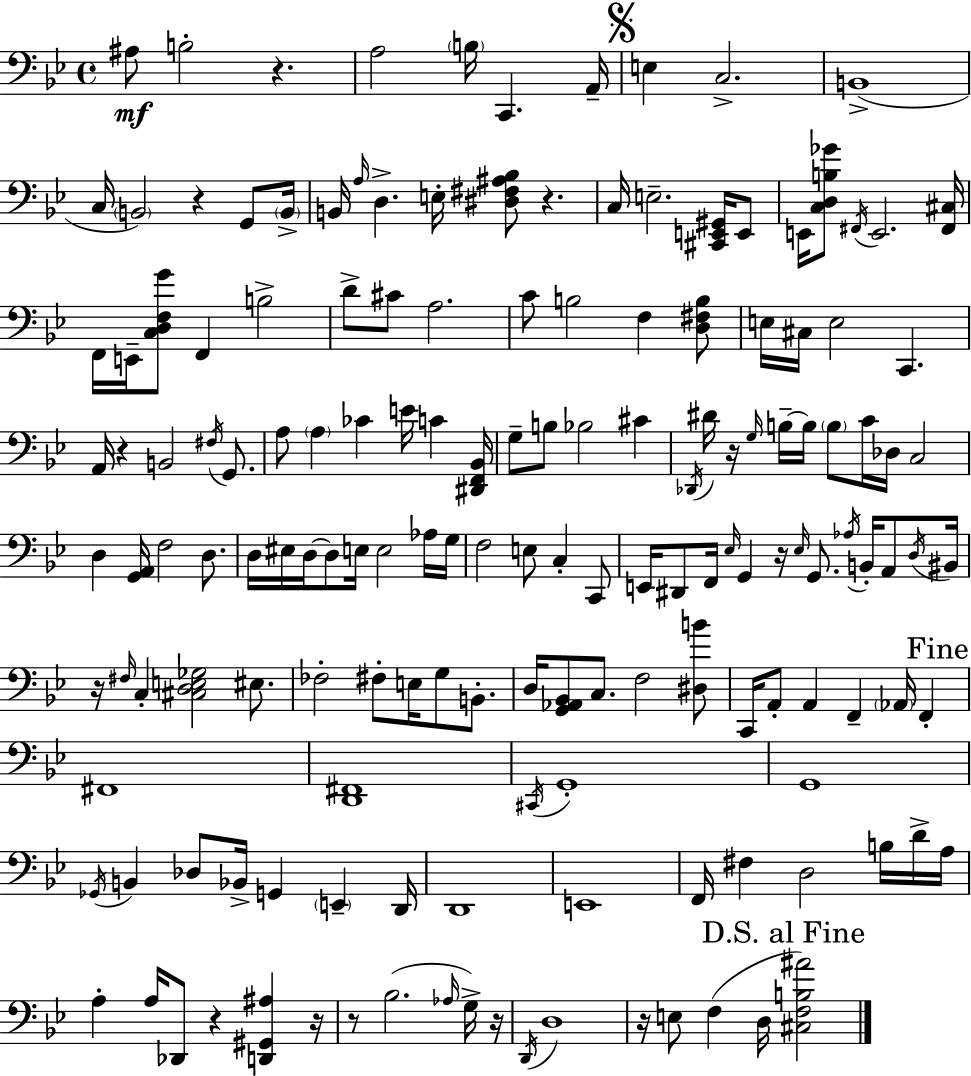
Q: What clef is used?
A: bass